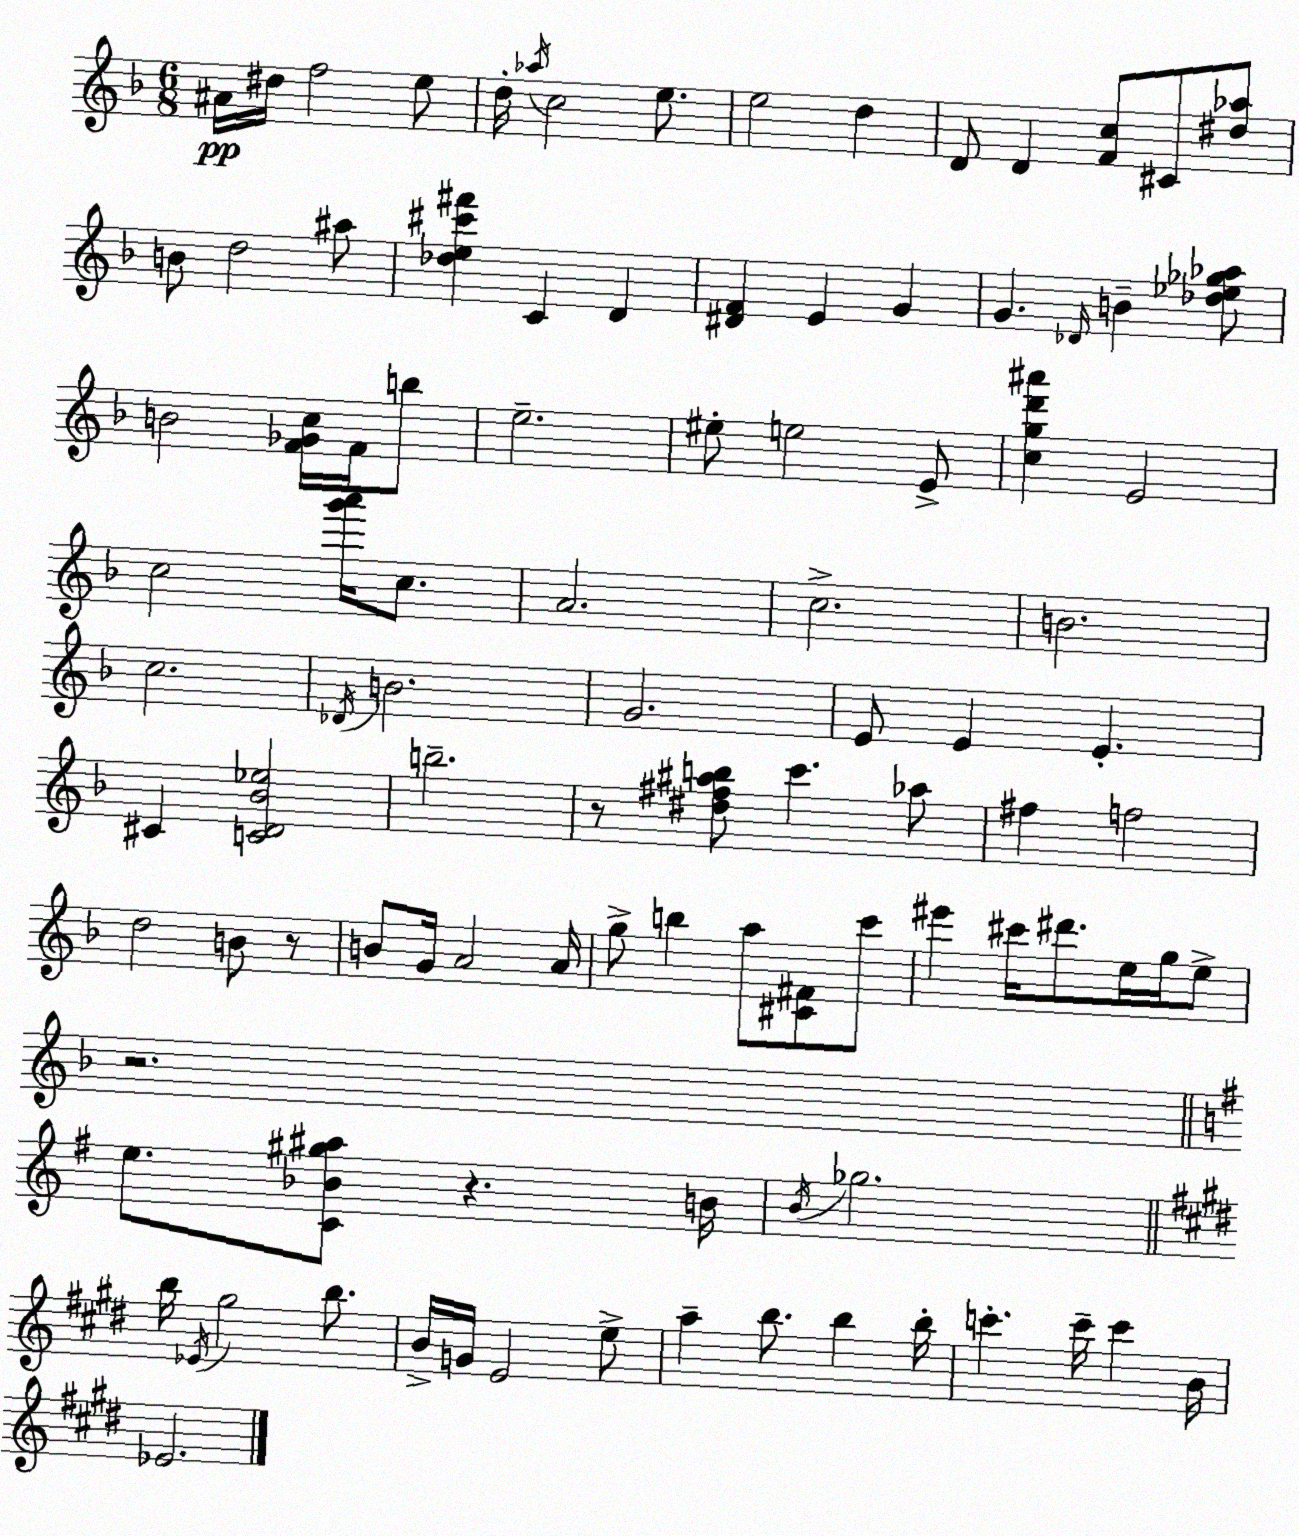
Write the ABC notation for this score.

X:1
T:
M:6/8
L:1/8
K:Dm
!pp!^A/2 ^d/2 f4 e | .d/2 {/_a/2} c4 e3/2 | e4 d2 | D D2 [Fc] ^C [^d_a] |
=B d4 ^a | [_de^c'^f']2 =C2 =D2 | [^DF]2 E2 G2 | G3 {_D/2} !tenuto!=B2 [_d_e_g_a] |
=B4 [F_Gc]/2 F/2 =b | !tenuto!e6 | .^e =e4 !accent!=E | [cgd'^a']2 E4 |
c4 [g'a']/2 c3/2 | A6 | !accent!c6 | =B6 |
c6 | {/_D/2} =B6 | G6 | E E2 .E3 |
^C2 [=CDB_e]4 | !tenuto!=b6 | z [^d^f^a=b] c'3 _a | ^f2 =f4 |
d4 =B z | =B G/2 A4 A/2 | !accent!g =b2 a [^C^F] =c' | ^e'2 ^c'/2 ^d'3/2 =e/2 g/2 !accent!=e |
z6 ||
K:Em
e3/2 [C_B^g^a] z3 =B/2 | {/B/2} _g6 ||
K:E
b/2 {/_E/2} g4 b3/2 | !accent!B/2 =G/2 E4 !accent!e | !tenuto!a2 b3/2 b2 .b/2 | .=c'3 !tenuto!=c'/2 =c'2 B/2 |
_E6 |]